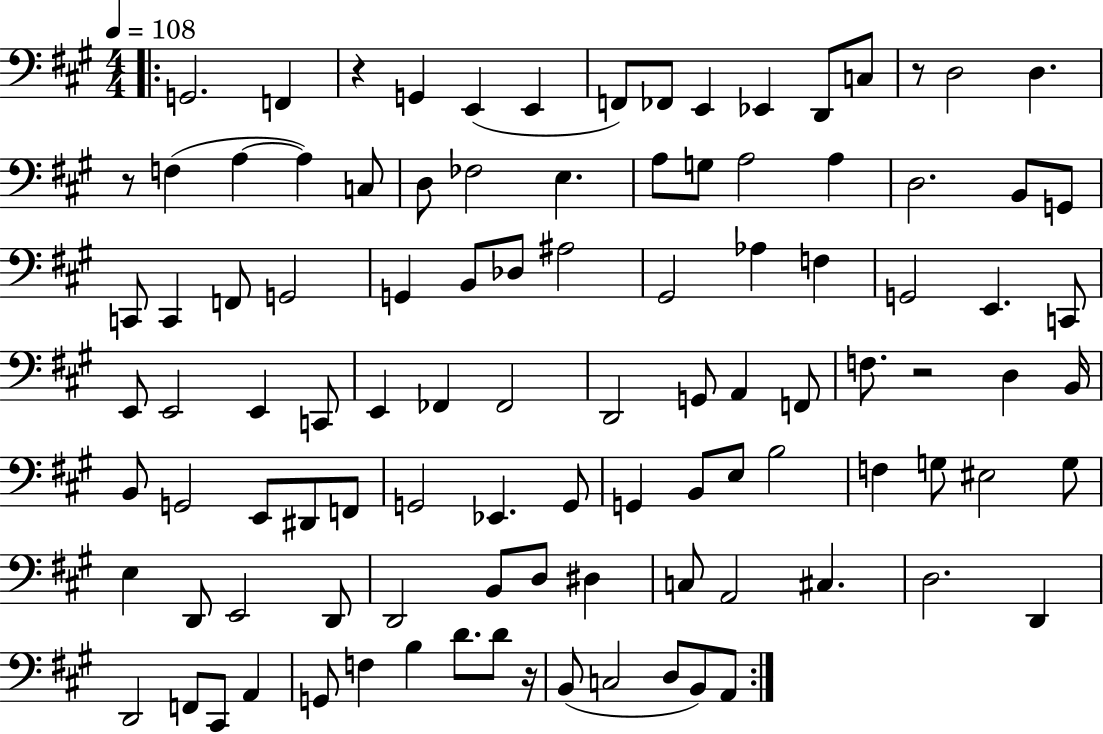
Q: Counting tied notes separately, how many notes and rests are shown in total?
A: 103